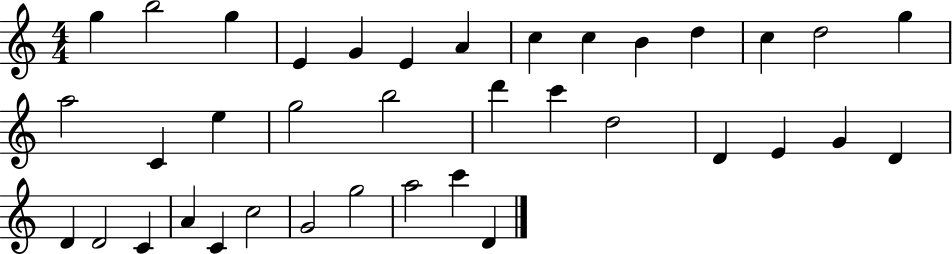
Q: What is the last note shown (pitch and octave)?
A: D4